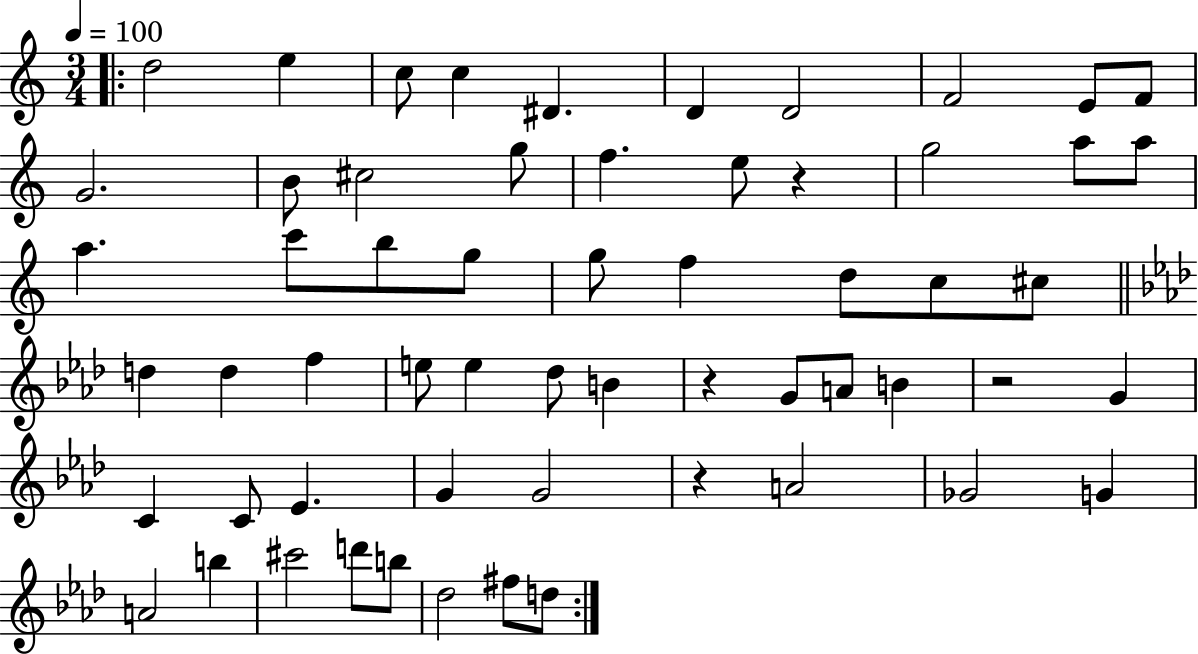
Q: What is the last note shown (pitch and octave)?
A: D5